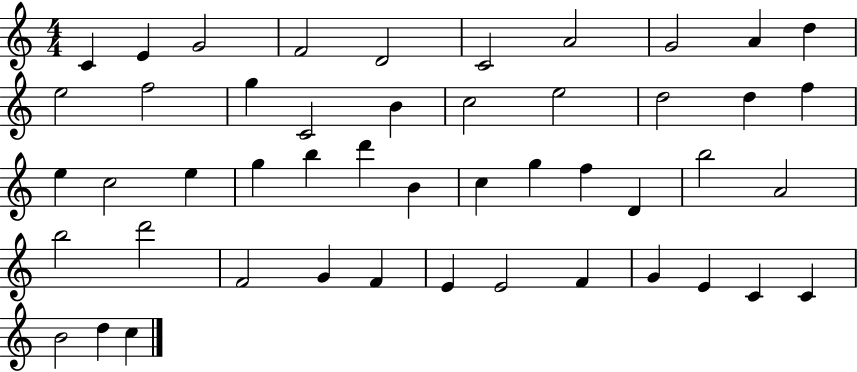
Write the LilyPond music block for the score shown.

{
  \clef treble
  \numericTimeSignature
  \time 4/4
  \key c \major
  c'4 e'4 g'2 | f'2 d'2 | c'2 a'2 | g'2 a'4 d''4 | \break e''2 f''2 | g''4 c'2 b'4 | c''2 e''2 | d''2 d''4 f''4 | \break e''4 c''2 e''4 | g''4 b''4 d'''4 b'4 | c''4 g''4 f''4 d'4 | b''2 a'2 | \break b''2 d'''2 | f'2 g'4 f'4 | e'4 e'2 f'4 | g'4 e'4 c'4 c'4 | \break b'2 d''4 c''4 | \bar "|."
}